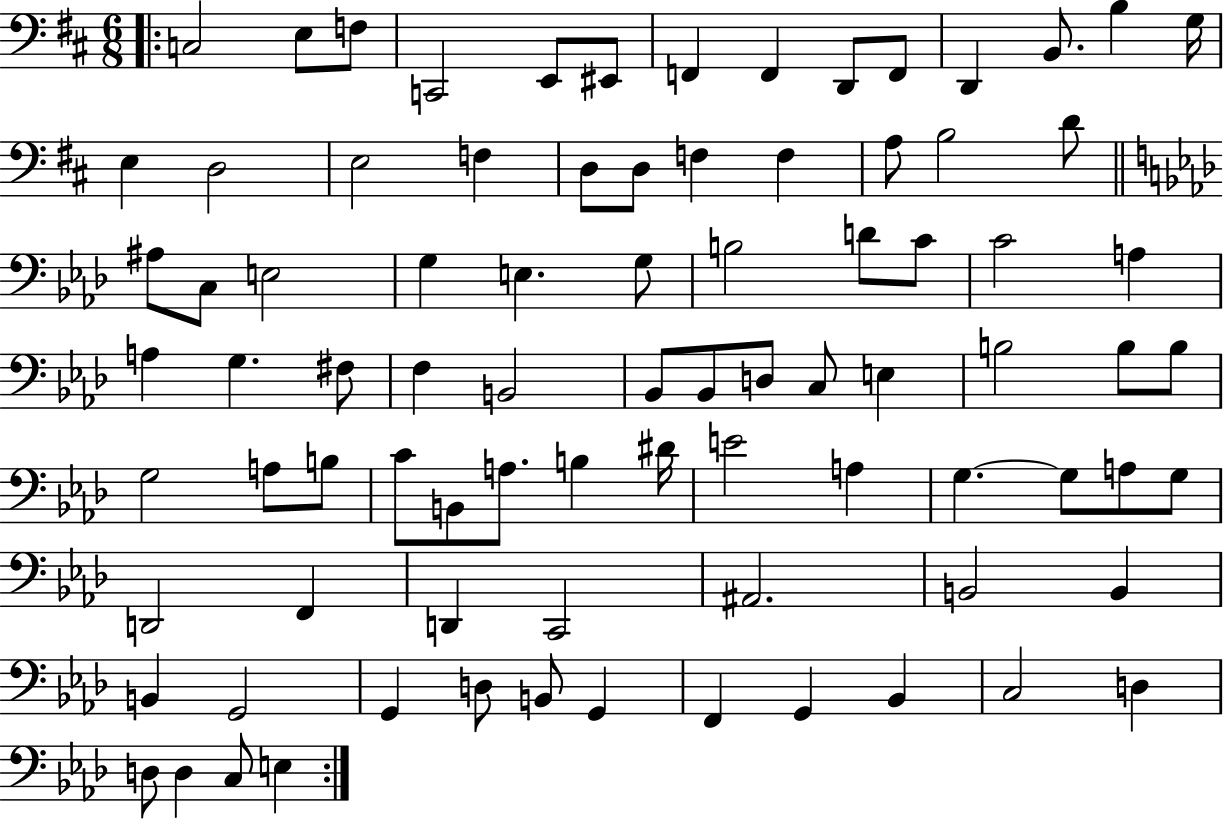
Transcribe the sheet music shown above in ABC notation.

X:1
T:
M:6/8
L:1/8
K:D clef=bass
|: =C,4 E, =F, | =C,,4 E,, ^E,, | =F,,2 =F,,2 D,, =F,, | D,,2 B,,3/2 B,2 G,/2 |
E,2 D,4 | E,4 =F,2 | D, D, =F,2 =F,2 | A, B,4 D ||
K:Ab clef=bass
^A, C, =E,4 | G,2 =E,3 G, | =B,4 =D C | C4 =A,2 |
=A,2 G,3 ^F, | F,2 =B,,4 | B,, B,, =D, C, =E,2 | =B,4 =B, =B, |
G,4 =A, =B, | C =B,, =A,3/2 =B,2 ^D/2 | =E4 =A,2 | G,3- G, =A, G, |
=D,,4 F,,2 | =D,,2 C,,4 | ^A,,6 | =B,,4 =B,,2 |
=B,,2 G,,4 | G,,2 =D, =B,, G,,2 | F,,2 G,,2 B,,2 | C,4 =D,2 |
=D, =D,2 C, =E,2 :|